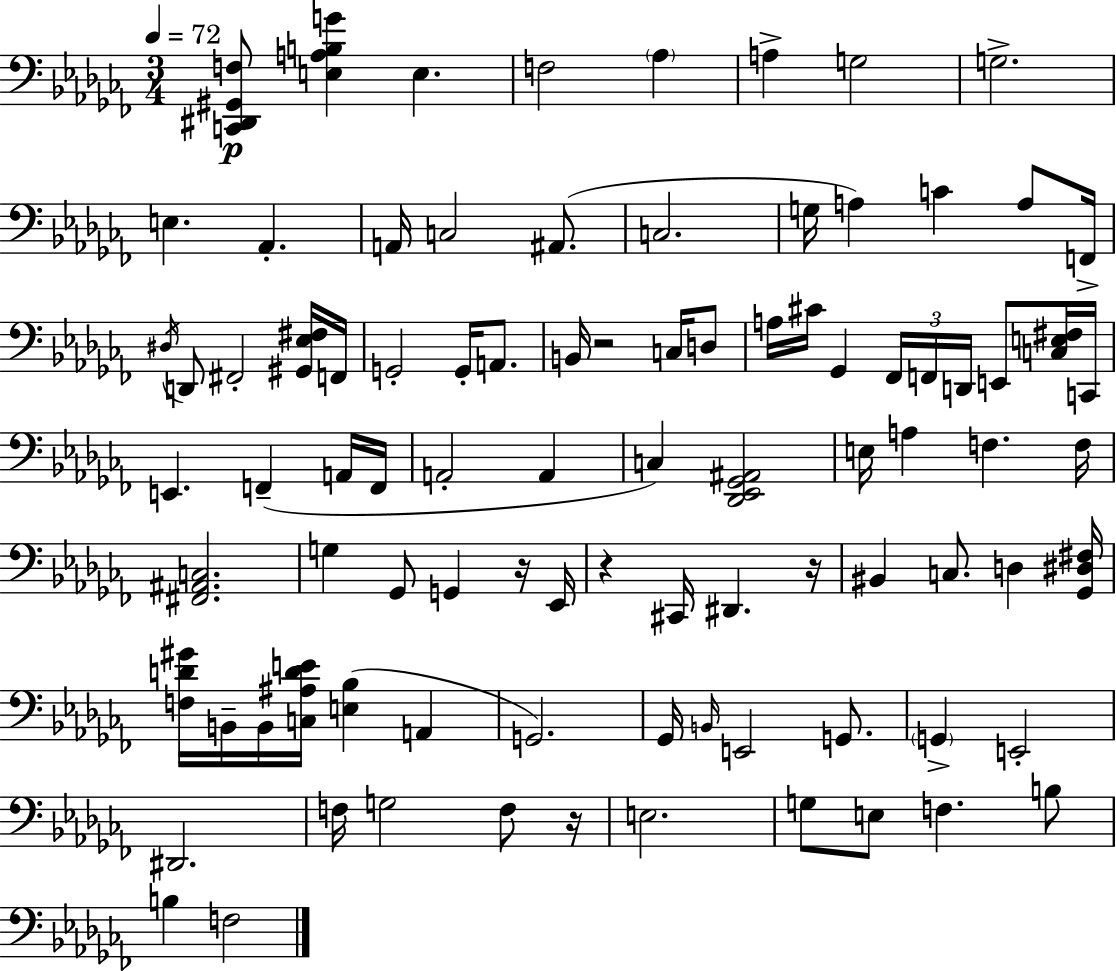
X:1
T:
M:3/4
L:1/8
Q:1/4=72
K:Abm clef=bass
!p![=C,,^D,,^G,,=F,] [=E,=A,=B,=G]2 =E,3 | =F,4 A,2 | !accent!=A,2 =G,4 | !accent!=G,6 |
=E,3 .A,,3 | =A,,/2 =C,4 (^A,,3/2 | =C,6 | =G,/2 =A,2) =C2 =A, !accent!=F,,/2 |
{/^D,/2} =D,, .^F,,4 [^G,,E,^F,]/2 =F,,/2 | .=G,,4 .=G,,/2 =A,,3/2 | =B,,/2 z4 =C,/2 =D, | =A,/2 ^C/2 G,,2 (3F,,/2 =F,,/2 =D,,/2 =E,, [=C,=E,^F,]/2 =C,,/2 |
=E,,3 (!tenuto!=F,,2 =A,,/2 =F,,/2 | .=A,,4 =A,,2 | =C,2) [D,,E,,G,,^A,,]4 | =E,/2 =A,2 =F,3 =F,/2 |
[^F,,^A,,=C,]6 | =G,2 _G,, =G,,2 z/2 E,,/2 | z2 ^C,,/2 ^D,,3 z/2 | ^B,,2 =C,3/2 =D,2 [G,,^D,^F,]/2 |
[=F,=D^G]/2 !tenuto!=B,,/2 =B,,/2 [=C,^A,=D=E]/2 ([=E,_B,]2 =A,,2 | =G,,6) | G,,/2 {=B,,/2} =E,,4 =G,,3/2 | !accent!=G,,2 .=E,,4 |
^D,,6 | =F,/2 =G,4 =F, z/2 | =E,6 | =G, =E, =F,3 =B, |
=B,2 =F,4 |]